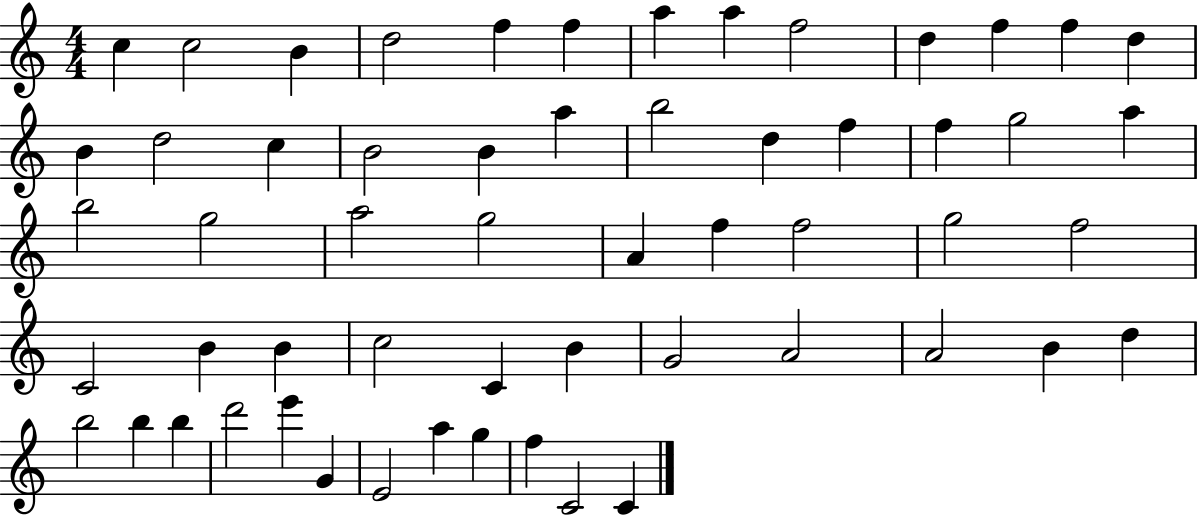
X:1
T:
M:4/4
L:1/8
K:C
c2 c4 B2 | d4 f2 f2 | a2 a2 f4 | d2 f2 f2 d2 |
B2 d4 c2 | B4 B2 a2 | b4 d2 f2 | f2 g4 a2 |
b4 g4 | a4 g4 | A2 f2 f4 | g4 f4 |
C4 B2 B2 | c4 C2 B2 | G4 A4 | A4 B2 d2 |
b4 b2 b2 | d'4 e'2 G2 | E4 a2 g2 | f2 C4 C2 |]